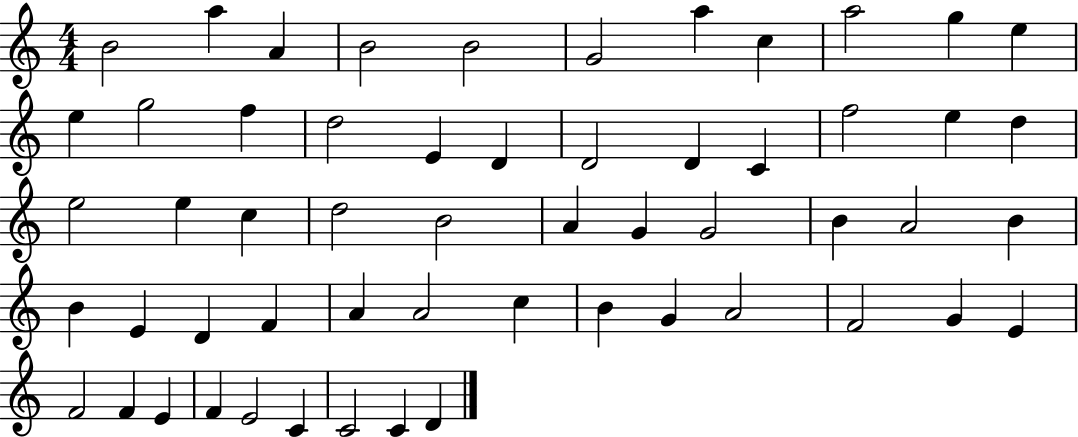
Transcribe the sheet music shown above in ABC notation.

X:1
T:
M:4/4
L:1/8
K:C
B4 a2 A2 | B4 B4 | G4 a2 c2 | a4 g2 e2 |
e2 g4 f2 | d4 E2 D2 | D4 D2 C2 | f4 e2 d2 |
e4 e2 c2 | d4 B4 | A2 G2 G4 | B2 A4 B2 |
B2 E2 D2 F2 | A2 A4 c2 | B2 G2 A4 | F4 G2 E2 |
F4 F2 E2 | F2 E4 C2 | C4 C2 D2 |]